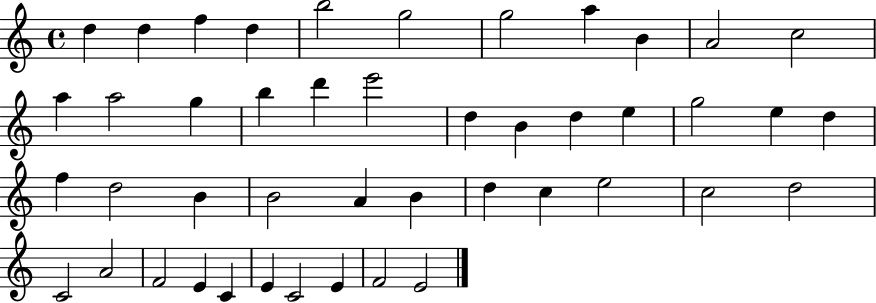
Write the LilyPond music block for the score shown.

{
  \clef treble
  \time 4/4
  \defaultTimeSignature
  \key c \major
  d''4 d''4 f''4 d''4 | b''2 g''2 | g''2 a''4 b'4 | a'2 c''2 | \break a''4 a''2 g''4 | b''4 d'''4 e'''2 | d''4 b'4 d''4 e''4 | g''2 e''4 d''4 | \break f''4 d''2 b'4 | b'2 a'4 b'4 | d''4 c''4 e''2 | c''2 d''2 | \break c'2 a'2 | f'2 e'4 c'4 | e'4 c'2 e'4 | f'2 e'2 | \break \bar "|."
}